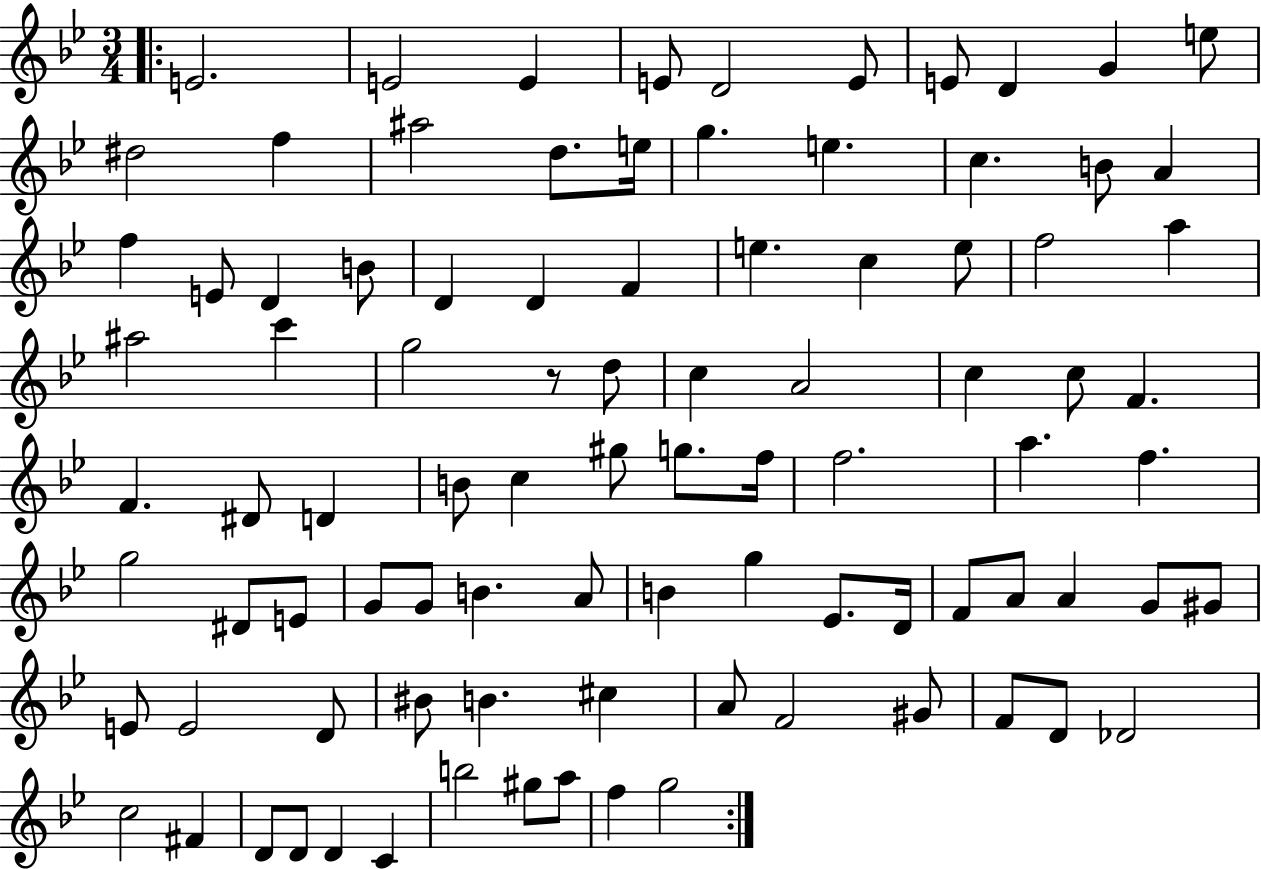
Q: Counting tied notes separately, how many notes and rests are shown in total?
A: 92